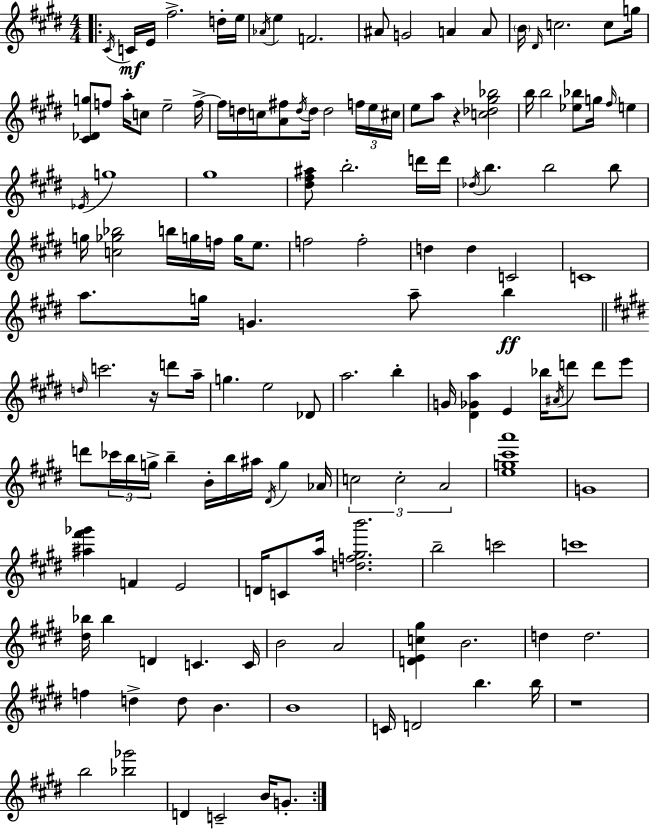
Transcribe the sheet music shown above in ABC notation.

X:1
T:
M:4/4
L:1/8
K:E
|: {/C/2} !mf!=C/2 E/2 !accent!f6 .=d/2 e/2 | {/_A/2} e2 =F6 | ^A =G4 =A2 =A | B/2 {D/2} =c6 =c =g/2 |
[C_D=g] =f .a/2 =c !tenuto!e4 !accent!=f/2- | =f/2 =d/2 =c/2 [A^f] {/=d/2} =d/2 =d4 (3=f/2 e/2 ^c/2 | e a z2 [=c_dg_b]4 | b/2 b4 [_e_b] =g/2 {f/2} =e2 |
{/_E/2} =g8 | g8 | [df^a] .b6 =d'/2 =d'/2 | {/_d/2} b3 b4 b |
=g/2 [=c_g_b]4 =b/2 =g/2 =f/2 =g/2 e3/2 | =f4 .=f4 | =d2 =d2 =C4 | =C8 |
a3/2 =g/2 =G3 !tenuto!a !ff!b2 ||
K:E
{=d/2} =c'6 z/2 =d' !tenuto!a/2 | =g3 e4 _D | a6 .b2 | =G/2 [D_Ga]2 E2 _b/2 {/^A/2} =d' =d' e' |
=d' (3_c'/2 b/2 !accent!=g/2 !tenuto!b2 .B/2 b/2 ^a/2 {/^D/2} =g2 _A/2 | (3=c4 .=c4 A4 | [e=gc'a']8 | =G8 |
[^af'_g']2 =F2 E4 | =D/2 =C a/2 [=d=fgb']6 | !tenuto!b4 =c'4 | =c'8 |
[d_b]/2 _b2 =D2 =C3 =C/2 | B4 A4 | [=DE=cg]2 B6 | =d2 =d6 |
=f2 !accent!=d2 =d B3 | B8 | =C/2 =D4 b3 b/2 | z8 |
b4 [_b_g']4 | =D2 !tenuto!=C4 B/2 .=G3/2 :|